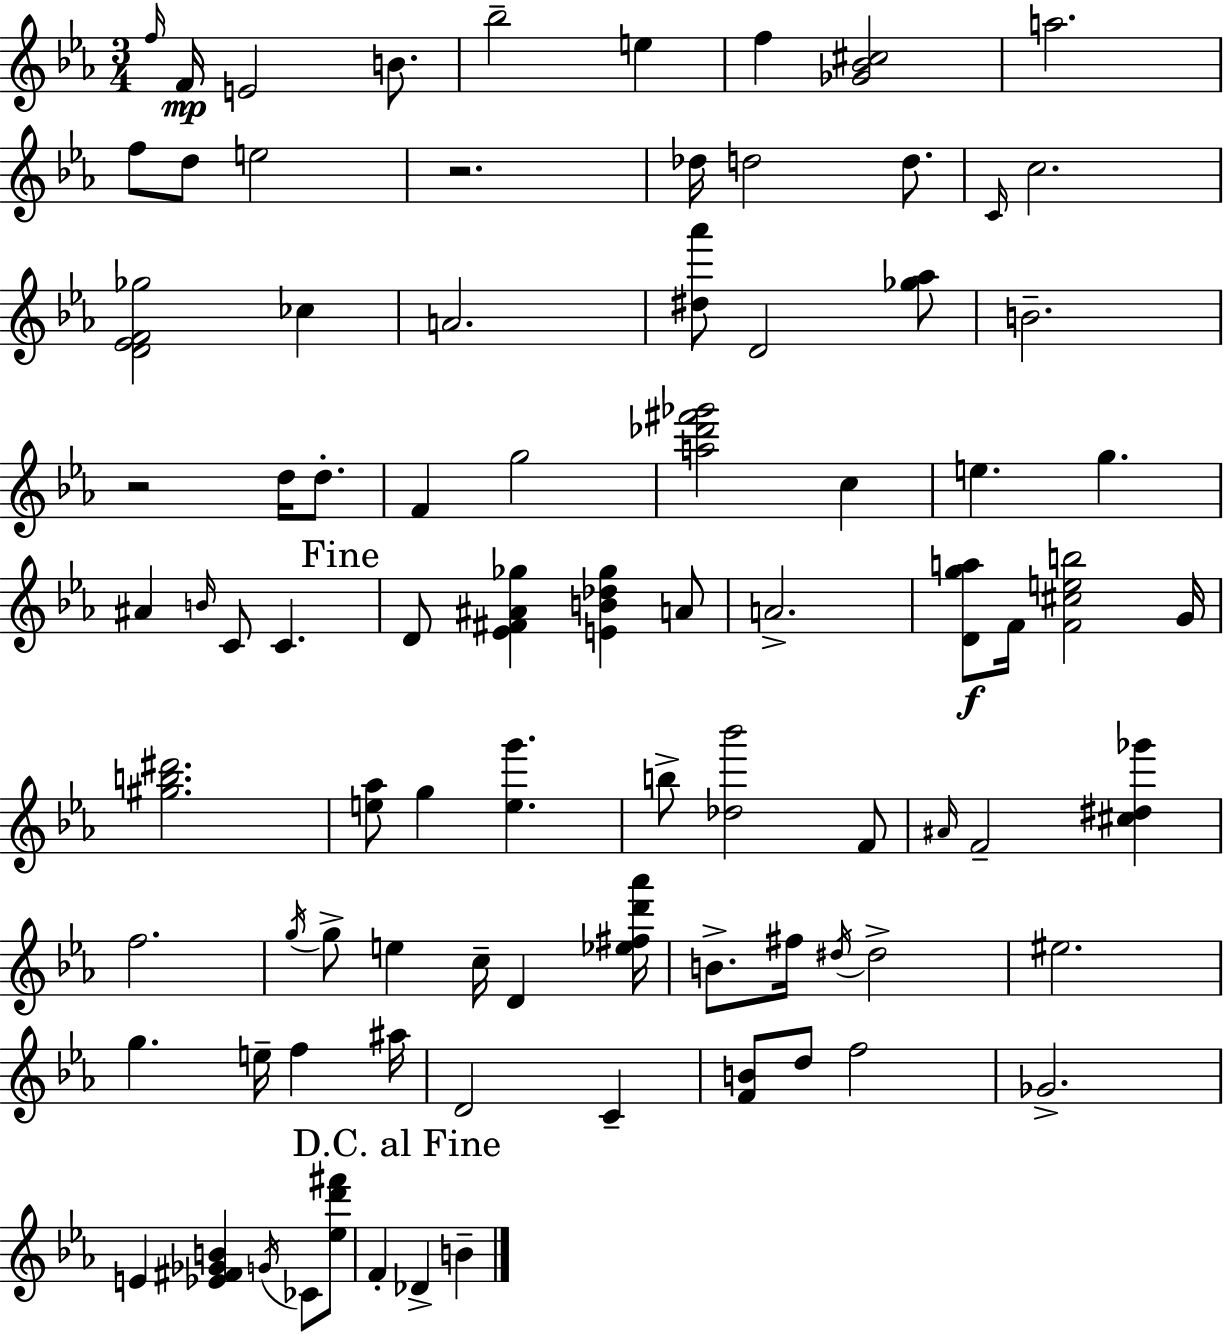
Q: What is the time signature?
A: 3/4